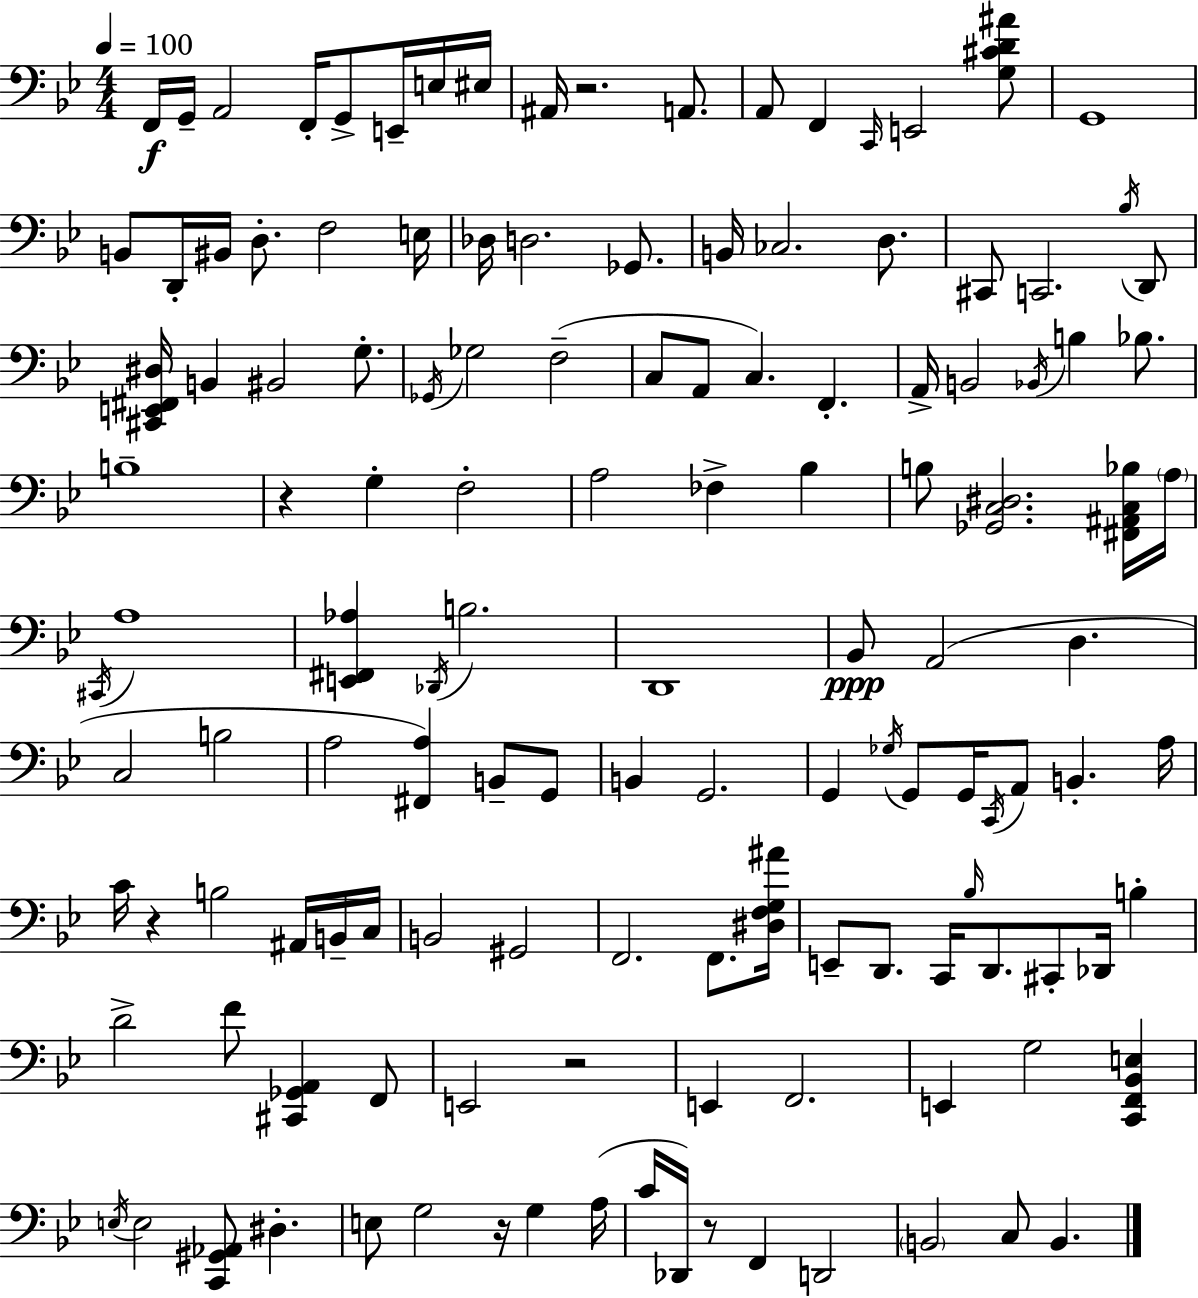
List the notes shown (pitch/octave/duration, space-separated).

F2/s G2/s A2/h F2/s G2/e E2/s E3/s E#3/s A#2/s R/h. A2/e. A2/e F2/q {C2/s} E2/h [G3,C#4,D4,A#4]/e G2/w B2/e D2/s B#2/s D3/e. F3/h E3/s Db3/s D3/h. Gb2/e. B2/s Cb3/h. D3/e. C#2/e C2/h. {Bb3/s} D2/e [C#2,E2,F#2,D#3]/s B2/q B#2/h G3/e. {Gb2/s} Gb3/h F3/h C3/e A2/e C3/q. F2/q. A2/s B2/h {Bb2/s} B3/q Bb3/e. B3/w R/q G3/q F3/h A3/h Fb3/q Bb3/q B3/e [Gb2,C3,D#3]/h. [F#2,A#2,C3,Bb3]/s A3/s {C#2/s} A3/w [E2,F#2,Ab3]/q {Db2/s} B3/h. D2/w Bb2/e A2/h D3/q. C3/h B3/h A3/h [F#2,A3]/q B2/e G2/e B2/q G2/h. G2/q {Gb3/s} G2/e G2/s {C2/s} A2/e B2/q. A3/s C4/s R/q B3/h A#2/s B2/s C3/s B2/h G#2/h F2/h. F2/e. [D#3,F3,G3,A#4]/s E2/e D2/e. C2/s {Bb3/s} D2/e. C#2/e Db2/s B3/q D4/h F4/e [C#2,Gb2,A2]/q F2/e E2/h R/h E2/q F2/h. E2/q G3/h [C2,F2,Bb2,E3]/q {E3/s} E3/h [C2,G#2,Ab2]/e D#3/q. E3/e G3/h R/s G3/q A3/s C4/s Db2/s R/e F2/q D2/h B2/h C3/e B2/q.